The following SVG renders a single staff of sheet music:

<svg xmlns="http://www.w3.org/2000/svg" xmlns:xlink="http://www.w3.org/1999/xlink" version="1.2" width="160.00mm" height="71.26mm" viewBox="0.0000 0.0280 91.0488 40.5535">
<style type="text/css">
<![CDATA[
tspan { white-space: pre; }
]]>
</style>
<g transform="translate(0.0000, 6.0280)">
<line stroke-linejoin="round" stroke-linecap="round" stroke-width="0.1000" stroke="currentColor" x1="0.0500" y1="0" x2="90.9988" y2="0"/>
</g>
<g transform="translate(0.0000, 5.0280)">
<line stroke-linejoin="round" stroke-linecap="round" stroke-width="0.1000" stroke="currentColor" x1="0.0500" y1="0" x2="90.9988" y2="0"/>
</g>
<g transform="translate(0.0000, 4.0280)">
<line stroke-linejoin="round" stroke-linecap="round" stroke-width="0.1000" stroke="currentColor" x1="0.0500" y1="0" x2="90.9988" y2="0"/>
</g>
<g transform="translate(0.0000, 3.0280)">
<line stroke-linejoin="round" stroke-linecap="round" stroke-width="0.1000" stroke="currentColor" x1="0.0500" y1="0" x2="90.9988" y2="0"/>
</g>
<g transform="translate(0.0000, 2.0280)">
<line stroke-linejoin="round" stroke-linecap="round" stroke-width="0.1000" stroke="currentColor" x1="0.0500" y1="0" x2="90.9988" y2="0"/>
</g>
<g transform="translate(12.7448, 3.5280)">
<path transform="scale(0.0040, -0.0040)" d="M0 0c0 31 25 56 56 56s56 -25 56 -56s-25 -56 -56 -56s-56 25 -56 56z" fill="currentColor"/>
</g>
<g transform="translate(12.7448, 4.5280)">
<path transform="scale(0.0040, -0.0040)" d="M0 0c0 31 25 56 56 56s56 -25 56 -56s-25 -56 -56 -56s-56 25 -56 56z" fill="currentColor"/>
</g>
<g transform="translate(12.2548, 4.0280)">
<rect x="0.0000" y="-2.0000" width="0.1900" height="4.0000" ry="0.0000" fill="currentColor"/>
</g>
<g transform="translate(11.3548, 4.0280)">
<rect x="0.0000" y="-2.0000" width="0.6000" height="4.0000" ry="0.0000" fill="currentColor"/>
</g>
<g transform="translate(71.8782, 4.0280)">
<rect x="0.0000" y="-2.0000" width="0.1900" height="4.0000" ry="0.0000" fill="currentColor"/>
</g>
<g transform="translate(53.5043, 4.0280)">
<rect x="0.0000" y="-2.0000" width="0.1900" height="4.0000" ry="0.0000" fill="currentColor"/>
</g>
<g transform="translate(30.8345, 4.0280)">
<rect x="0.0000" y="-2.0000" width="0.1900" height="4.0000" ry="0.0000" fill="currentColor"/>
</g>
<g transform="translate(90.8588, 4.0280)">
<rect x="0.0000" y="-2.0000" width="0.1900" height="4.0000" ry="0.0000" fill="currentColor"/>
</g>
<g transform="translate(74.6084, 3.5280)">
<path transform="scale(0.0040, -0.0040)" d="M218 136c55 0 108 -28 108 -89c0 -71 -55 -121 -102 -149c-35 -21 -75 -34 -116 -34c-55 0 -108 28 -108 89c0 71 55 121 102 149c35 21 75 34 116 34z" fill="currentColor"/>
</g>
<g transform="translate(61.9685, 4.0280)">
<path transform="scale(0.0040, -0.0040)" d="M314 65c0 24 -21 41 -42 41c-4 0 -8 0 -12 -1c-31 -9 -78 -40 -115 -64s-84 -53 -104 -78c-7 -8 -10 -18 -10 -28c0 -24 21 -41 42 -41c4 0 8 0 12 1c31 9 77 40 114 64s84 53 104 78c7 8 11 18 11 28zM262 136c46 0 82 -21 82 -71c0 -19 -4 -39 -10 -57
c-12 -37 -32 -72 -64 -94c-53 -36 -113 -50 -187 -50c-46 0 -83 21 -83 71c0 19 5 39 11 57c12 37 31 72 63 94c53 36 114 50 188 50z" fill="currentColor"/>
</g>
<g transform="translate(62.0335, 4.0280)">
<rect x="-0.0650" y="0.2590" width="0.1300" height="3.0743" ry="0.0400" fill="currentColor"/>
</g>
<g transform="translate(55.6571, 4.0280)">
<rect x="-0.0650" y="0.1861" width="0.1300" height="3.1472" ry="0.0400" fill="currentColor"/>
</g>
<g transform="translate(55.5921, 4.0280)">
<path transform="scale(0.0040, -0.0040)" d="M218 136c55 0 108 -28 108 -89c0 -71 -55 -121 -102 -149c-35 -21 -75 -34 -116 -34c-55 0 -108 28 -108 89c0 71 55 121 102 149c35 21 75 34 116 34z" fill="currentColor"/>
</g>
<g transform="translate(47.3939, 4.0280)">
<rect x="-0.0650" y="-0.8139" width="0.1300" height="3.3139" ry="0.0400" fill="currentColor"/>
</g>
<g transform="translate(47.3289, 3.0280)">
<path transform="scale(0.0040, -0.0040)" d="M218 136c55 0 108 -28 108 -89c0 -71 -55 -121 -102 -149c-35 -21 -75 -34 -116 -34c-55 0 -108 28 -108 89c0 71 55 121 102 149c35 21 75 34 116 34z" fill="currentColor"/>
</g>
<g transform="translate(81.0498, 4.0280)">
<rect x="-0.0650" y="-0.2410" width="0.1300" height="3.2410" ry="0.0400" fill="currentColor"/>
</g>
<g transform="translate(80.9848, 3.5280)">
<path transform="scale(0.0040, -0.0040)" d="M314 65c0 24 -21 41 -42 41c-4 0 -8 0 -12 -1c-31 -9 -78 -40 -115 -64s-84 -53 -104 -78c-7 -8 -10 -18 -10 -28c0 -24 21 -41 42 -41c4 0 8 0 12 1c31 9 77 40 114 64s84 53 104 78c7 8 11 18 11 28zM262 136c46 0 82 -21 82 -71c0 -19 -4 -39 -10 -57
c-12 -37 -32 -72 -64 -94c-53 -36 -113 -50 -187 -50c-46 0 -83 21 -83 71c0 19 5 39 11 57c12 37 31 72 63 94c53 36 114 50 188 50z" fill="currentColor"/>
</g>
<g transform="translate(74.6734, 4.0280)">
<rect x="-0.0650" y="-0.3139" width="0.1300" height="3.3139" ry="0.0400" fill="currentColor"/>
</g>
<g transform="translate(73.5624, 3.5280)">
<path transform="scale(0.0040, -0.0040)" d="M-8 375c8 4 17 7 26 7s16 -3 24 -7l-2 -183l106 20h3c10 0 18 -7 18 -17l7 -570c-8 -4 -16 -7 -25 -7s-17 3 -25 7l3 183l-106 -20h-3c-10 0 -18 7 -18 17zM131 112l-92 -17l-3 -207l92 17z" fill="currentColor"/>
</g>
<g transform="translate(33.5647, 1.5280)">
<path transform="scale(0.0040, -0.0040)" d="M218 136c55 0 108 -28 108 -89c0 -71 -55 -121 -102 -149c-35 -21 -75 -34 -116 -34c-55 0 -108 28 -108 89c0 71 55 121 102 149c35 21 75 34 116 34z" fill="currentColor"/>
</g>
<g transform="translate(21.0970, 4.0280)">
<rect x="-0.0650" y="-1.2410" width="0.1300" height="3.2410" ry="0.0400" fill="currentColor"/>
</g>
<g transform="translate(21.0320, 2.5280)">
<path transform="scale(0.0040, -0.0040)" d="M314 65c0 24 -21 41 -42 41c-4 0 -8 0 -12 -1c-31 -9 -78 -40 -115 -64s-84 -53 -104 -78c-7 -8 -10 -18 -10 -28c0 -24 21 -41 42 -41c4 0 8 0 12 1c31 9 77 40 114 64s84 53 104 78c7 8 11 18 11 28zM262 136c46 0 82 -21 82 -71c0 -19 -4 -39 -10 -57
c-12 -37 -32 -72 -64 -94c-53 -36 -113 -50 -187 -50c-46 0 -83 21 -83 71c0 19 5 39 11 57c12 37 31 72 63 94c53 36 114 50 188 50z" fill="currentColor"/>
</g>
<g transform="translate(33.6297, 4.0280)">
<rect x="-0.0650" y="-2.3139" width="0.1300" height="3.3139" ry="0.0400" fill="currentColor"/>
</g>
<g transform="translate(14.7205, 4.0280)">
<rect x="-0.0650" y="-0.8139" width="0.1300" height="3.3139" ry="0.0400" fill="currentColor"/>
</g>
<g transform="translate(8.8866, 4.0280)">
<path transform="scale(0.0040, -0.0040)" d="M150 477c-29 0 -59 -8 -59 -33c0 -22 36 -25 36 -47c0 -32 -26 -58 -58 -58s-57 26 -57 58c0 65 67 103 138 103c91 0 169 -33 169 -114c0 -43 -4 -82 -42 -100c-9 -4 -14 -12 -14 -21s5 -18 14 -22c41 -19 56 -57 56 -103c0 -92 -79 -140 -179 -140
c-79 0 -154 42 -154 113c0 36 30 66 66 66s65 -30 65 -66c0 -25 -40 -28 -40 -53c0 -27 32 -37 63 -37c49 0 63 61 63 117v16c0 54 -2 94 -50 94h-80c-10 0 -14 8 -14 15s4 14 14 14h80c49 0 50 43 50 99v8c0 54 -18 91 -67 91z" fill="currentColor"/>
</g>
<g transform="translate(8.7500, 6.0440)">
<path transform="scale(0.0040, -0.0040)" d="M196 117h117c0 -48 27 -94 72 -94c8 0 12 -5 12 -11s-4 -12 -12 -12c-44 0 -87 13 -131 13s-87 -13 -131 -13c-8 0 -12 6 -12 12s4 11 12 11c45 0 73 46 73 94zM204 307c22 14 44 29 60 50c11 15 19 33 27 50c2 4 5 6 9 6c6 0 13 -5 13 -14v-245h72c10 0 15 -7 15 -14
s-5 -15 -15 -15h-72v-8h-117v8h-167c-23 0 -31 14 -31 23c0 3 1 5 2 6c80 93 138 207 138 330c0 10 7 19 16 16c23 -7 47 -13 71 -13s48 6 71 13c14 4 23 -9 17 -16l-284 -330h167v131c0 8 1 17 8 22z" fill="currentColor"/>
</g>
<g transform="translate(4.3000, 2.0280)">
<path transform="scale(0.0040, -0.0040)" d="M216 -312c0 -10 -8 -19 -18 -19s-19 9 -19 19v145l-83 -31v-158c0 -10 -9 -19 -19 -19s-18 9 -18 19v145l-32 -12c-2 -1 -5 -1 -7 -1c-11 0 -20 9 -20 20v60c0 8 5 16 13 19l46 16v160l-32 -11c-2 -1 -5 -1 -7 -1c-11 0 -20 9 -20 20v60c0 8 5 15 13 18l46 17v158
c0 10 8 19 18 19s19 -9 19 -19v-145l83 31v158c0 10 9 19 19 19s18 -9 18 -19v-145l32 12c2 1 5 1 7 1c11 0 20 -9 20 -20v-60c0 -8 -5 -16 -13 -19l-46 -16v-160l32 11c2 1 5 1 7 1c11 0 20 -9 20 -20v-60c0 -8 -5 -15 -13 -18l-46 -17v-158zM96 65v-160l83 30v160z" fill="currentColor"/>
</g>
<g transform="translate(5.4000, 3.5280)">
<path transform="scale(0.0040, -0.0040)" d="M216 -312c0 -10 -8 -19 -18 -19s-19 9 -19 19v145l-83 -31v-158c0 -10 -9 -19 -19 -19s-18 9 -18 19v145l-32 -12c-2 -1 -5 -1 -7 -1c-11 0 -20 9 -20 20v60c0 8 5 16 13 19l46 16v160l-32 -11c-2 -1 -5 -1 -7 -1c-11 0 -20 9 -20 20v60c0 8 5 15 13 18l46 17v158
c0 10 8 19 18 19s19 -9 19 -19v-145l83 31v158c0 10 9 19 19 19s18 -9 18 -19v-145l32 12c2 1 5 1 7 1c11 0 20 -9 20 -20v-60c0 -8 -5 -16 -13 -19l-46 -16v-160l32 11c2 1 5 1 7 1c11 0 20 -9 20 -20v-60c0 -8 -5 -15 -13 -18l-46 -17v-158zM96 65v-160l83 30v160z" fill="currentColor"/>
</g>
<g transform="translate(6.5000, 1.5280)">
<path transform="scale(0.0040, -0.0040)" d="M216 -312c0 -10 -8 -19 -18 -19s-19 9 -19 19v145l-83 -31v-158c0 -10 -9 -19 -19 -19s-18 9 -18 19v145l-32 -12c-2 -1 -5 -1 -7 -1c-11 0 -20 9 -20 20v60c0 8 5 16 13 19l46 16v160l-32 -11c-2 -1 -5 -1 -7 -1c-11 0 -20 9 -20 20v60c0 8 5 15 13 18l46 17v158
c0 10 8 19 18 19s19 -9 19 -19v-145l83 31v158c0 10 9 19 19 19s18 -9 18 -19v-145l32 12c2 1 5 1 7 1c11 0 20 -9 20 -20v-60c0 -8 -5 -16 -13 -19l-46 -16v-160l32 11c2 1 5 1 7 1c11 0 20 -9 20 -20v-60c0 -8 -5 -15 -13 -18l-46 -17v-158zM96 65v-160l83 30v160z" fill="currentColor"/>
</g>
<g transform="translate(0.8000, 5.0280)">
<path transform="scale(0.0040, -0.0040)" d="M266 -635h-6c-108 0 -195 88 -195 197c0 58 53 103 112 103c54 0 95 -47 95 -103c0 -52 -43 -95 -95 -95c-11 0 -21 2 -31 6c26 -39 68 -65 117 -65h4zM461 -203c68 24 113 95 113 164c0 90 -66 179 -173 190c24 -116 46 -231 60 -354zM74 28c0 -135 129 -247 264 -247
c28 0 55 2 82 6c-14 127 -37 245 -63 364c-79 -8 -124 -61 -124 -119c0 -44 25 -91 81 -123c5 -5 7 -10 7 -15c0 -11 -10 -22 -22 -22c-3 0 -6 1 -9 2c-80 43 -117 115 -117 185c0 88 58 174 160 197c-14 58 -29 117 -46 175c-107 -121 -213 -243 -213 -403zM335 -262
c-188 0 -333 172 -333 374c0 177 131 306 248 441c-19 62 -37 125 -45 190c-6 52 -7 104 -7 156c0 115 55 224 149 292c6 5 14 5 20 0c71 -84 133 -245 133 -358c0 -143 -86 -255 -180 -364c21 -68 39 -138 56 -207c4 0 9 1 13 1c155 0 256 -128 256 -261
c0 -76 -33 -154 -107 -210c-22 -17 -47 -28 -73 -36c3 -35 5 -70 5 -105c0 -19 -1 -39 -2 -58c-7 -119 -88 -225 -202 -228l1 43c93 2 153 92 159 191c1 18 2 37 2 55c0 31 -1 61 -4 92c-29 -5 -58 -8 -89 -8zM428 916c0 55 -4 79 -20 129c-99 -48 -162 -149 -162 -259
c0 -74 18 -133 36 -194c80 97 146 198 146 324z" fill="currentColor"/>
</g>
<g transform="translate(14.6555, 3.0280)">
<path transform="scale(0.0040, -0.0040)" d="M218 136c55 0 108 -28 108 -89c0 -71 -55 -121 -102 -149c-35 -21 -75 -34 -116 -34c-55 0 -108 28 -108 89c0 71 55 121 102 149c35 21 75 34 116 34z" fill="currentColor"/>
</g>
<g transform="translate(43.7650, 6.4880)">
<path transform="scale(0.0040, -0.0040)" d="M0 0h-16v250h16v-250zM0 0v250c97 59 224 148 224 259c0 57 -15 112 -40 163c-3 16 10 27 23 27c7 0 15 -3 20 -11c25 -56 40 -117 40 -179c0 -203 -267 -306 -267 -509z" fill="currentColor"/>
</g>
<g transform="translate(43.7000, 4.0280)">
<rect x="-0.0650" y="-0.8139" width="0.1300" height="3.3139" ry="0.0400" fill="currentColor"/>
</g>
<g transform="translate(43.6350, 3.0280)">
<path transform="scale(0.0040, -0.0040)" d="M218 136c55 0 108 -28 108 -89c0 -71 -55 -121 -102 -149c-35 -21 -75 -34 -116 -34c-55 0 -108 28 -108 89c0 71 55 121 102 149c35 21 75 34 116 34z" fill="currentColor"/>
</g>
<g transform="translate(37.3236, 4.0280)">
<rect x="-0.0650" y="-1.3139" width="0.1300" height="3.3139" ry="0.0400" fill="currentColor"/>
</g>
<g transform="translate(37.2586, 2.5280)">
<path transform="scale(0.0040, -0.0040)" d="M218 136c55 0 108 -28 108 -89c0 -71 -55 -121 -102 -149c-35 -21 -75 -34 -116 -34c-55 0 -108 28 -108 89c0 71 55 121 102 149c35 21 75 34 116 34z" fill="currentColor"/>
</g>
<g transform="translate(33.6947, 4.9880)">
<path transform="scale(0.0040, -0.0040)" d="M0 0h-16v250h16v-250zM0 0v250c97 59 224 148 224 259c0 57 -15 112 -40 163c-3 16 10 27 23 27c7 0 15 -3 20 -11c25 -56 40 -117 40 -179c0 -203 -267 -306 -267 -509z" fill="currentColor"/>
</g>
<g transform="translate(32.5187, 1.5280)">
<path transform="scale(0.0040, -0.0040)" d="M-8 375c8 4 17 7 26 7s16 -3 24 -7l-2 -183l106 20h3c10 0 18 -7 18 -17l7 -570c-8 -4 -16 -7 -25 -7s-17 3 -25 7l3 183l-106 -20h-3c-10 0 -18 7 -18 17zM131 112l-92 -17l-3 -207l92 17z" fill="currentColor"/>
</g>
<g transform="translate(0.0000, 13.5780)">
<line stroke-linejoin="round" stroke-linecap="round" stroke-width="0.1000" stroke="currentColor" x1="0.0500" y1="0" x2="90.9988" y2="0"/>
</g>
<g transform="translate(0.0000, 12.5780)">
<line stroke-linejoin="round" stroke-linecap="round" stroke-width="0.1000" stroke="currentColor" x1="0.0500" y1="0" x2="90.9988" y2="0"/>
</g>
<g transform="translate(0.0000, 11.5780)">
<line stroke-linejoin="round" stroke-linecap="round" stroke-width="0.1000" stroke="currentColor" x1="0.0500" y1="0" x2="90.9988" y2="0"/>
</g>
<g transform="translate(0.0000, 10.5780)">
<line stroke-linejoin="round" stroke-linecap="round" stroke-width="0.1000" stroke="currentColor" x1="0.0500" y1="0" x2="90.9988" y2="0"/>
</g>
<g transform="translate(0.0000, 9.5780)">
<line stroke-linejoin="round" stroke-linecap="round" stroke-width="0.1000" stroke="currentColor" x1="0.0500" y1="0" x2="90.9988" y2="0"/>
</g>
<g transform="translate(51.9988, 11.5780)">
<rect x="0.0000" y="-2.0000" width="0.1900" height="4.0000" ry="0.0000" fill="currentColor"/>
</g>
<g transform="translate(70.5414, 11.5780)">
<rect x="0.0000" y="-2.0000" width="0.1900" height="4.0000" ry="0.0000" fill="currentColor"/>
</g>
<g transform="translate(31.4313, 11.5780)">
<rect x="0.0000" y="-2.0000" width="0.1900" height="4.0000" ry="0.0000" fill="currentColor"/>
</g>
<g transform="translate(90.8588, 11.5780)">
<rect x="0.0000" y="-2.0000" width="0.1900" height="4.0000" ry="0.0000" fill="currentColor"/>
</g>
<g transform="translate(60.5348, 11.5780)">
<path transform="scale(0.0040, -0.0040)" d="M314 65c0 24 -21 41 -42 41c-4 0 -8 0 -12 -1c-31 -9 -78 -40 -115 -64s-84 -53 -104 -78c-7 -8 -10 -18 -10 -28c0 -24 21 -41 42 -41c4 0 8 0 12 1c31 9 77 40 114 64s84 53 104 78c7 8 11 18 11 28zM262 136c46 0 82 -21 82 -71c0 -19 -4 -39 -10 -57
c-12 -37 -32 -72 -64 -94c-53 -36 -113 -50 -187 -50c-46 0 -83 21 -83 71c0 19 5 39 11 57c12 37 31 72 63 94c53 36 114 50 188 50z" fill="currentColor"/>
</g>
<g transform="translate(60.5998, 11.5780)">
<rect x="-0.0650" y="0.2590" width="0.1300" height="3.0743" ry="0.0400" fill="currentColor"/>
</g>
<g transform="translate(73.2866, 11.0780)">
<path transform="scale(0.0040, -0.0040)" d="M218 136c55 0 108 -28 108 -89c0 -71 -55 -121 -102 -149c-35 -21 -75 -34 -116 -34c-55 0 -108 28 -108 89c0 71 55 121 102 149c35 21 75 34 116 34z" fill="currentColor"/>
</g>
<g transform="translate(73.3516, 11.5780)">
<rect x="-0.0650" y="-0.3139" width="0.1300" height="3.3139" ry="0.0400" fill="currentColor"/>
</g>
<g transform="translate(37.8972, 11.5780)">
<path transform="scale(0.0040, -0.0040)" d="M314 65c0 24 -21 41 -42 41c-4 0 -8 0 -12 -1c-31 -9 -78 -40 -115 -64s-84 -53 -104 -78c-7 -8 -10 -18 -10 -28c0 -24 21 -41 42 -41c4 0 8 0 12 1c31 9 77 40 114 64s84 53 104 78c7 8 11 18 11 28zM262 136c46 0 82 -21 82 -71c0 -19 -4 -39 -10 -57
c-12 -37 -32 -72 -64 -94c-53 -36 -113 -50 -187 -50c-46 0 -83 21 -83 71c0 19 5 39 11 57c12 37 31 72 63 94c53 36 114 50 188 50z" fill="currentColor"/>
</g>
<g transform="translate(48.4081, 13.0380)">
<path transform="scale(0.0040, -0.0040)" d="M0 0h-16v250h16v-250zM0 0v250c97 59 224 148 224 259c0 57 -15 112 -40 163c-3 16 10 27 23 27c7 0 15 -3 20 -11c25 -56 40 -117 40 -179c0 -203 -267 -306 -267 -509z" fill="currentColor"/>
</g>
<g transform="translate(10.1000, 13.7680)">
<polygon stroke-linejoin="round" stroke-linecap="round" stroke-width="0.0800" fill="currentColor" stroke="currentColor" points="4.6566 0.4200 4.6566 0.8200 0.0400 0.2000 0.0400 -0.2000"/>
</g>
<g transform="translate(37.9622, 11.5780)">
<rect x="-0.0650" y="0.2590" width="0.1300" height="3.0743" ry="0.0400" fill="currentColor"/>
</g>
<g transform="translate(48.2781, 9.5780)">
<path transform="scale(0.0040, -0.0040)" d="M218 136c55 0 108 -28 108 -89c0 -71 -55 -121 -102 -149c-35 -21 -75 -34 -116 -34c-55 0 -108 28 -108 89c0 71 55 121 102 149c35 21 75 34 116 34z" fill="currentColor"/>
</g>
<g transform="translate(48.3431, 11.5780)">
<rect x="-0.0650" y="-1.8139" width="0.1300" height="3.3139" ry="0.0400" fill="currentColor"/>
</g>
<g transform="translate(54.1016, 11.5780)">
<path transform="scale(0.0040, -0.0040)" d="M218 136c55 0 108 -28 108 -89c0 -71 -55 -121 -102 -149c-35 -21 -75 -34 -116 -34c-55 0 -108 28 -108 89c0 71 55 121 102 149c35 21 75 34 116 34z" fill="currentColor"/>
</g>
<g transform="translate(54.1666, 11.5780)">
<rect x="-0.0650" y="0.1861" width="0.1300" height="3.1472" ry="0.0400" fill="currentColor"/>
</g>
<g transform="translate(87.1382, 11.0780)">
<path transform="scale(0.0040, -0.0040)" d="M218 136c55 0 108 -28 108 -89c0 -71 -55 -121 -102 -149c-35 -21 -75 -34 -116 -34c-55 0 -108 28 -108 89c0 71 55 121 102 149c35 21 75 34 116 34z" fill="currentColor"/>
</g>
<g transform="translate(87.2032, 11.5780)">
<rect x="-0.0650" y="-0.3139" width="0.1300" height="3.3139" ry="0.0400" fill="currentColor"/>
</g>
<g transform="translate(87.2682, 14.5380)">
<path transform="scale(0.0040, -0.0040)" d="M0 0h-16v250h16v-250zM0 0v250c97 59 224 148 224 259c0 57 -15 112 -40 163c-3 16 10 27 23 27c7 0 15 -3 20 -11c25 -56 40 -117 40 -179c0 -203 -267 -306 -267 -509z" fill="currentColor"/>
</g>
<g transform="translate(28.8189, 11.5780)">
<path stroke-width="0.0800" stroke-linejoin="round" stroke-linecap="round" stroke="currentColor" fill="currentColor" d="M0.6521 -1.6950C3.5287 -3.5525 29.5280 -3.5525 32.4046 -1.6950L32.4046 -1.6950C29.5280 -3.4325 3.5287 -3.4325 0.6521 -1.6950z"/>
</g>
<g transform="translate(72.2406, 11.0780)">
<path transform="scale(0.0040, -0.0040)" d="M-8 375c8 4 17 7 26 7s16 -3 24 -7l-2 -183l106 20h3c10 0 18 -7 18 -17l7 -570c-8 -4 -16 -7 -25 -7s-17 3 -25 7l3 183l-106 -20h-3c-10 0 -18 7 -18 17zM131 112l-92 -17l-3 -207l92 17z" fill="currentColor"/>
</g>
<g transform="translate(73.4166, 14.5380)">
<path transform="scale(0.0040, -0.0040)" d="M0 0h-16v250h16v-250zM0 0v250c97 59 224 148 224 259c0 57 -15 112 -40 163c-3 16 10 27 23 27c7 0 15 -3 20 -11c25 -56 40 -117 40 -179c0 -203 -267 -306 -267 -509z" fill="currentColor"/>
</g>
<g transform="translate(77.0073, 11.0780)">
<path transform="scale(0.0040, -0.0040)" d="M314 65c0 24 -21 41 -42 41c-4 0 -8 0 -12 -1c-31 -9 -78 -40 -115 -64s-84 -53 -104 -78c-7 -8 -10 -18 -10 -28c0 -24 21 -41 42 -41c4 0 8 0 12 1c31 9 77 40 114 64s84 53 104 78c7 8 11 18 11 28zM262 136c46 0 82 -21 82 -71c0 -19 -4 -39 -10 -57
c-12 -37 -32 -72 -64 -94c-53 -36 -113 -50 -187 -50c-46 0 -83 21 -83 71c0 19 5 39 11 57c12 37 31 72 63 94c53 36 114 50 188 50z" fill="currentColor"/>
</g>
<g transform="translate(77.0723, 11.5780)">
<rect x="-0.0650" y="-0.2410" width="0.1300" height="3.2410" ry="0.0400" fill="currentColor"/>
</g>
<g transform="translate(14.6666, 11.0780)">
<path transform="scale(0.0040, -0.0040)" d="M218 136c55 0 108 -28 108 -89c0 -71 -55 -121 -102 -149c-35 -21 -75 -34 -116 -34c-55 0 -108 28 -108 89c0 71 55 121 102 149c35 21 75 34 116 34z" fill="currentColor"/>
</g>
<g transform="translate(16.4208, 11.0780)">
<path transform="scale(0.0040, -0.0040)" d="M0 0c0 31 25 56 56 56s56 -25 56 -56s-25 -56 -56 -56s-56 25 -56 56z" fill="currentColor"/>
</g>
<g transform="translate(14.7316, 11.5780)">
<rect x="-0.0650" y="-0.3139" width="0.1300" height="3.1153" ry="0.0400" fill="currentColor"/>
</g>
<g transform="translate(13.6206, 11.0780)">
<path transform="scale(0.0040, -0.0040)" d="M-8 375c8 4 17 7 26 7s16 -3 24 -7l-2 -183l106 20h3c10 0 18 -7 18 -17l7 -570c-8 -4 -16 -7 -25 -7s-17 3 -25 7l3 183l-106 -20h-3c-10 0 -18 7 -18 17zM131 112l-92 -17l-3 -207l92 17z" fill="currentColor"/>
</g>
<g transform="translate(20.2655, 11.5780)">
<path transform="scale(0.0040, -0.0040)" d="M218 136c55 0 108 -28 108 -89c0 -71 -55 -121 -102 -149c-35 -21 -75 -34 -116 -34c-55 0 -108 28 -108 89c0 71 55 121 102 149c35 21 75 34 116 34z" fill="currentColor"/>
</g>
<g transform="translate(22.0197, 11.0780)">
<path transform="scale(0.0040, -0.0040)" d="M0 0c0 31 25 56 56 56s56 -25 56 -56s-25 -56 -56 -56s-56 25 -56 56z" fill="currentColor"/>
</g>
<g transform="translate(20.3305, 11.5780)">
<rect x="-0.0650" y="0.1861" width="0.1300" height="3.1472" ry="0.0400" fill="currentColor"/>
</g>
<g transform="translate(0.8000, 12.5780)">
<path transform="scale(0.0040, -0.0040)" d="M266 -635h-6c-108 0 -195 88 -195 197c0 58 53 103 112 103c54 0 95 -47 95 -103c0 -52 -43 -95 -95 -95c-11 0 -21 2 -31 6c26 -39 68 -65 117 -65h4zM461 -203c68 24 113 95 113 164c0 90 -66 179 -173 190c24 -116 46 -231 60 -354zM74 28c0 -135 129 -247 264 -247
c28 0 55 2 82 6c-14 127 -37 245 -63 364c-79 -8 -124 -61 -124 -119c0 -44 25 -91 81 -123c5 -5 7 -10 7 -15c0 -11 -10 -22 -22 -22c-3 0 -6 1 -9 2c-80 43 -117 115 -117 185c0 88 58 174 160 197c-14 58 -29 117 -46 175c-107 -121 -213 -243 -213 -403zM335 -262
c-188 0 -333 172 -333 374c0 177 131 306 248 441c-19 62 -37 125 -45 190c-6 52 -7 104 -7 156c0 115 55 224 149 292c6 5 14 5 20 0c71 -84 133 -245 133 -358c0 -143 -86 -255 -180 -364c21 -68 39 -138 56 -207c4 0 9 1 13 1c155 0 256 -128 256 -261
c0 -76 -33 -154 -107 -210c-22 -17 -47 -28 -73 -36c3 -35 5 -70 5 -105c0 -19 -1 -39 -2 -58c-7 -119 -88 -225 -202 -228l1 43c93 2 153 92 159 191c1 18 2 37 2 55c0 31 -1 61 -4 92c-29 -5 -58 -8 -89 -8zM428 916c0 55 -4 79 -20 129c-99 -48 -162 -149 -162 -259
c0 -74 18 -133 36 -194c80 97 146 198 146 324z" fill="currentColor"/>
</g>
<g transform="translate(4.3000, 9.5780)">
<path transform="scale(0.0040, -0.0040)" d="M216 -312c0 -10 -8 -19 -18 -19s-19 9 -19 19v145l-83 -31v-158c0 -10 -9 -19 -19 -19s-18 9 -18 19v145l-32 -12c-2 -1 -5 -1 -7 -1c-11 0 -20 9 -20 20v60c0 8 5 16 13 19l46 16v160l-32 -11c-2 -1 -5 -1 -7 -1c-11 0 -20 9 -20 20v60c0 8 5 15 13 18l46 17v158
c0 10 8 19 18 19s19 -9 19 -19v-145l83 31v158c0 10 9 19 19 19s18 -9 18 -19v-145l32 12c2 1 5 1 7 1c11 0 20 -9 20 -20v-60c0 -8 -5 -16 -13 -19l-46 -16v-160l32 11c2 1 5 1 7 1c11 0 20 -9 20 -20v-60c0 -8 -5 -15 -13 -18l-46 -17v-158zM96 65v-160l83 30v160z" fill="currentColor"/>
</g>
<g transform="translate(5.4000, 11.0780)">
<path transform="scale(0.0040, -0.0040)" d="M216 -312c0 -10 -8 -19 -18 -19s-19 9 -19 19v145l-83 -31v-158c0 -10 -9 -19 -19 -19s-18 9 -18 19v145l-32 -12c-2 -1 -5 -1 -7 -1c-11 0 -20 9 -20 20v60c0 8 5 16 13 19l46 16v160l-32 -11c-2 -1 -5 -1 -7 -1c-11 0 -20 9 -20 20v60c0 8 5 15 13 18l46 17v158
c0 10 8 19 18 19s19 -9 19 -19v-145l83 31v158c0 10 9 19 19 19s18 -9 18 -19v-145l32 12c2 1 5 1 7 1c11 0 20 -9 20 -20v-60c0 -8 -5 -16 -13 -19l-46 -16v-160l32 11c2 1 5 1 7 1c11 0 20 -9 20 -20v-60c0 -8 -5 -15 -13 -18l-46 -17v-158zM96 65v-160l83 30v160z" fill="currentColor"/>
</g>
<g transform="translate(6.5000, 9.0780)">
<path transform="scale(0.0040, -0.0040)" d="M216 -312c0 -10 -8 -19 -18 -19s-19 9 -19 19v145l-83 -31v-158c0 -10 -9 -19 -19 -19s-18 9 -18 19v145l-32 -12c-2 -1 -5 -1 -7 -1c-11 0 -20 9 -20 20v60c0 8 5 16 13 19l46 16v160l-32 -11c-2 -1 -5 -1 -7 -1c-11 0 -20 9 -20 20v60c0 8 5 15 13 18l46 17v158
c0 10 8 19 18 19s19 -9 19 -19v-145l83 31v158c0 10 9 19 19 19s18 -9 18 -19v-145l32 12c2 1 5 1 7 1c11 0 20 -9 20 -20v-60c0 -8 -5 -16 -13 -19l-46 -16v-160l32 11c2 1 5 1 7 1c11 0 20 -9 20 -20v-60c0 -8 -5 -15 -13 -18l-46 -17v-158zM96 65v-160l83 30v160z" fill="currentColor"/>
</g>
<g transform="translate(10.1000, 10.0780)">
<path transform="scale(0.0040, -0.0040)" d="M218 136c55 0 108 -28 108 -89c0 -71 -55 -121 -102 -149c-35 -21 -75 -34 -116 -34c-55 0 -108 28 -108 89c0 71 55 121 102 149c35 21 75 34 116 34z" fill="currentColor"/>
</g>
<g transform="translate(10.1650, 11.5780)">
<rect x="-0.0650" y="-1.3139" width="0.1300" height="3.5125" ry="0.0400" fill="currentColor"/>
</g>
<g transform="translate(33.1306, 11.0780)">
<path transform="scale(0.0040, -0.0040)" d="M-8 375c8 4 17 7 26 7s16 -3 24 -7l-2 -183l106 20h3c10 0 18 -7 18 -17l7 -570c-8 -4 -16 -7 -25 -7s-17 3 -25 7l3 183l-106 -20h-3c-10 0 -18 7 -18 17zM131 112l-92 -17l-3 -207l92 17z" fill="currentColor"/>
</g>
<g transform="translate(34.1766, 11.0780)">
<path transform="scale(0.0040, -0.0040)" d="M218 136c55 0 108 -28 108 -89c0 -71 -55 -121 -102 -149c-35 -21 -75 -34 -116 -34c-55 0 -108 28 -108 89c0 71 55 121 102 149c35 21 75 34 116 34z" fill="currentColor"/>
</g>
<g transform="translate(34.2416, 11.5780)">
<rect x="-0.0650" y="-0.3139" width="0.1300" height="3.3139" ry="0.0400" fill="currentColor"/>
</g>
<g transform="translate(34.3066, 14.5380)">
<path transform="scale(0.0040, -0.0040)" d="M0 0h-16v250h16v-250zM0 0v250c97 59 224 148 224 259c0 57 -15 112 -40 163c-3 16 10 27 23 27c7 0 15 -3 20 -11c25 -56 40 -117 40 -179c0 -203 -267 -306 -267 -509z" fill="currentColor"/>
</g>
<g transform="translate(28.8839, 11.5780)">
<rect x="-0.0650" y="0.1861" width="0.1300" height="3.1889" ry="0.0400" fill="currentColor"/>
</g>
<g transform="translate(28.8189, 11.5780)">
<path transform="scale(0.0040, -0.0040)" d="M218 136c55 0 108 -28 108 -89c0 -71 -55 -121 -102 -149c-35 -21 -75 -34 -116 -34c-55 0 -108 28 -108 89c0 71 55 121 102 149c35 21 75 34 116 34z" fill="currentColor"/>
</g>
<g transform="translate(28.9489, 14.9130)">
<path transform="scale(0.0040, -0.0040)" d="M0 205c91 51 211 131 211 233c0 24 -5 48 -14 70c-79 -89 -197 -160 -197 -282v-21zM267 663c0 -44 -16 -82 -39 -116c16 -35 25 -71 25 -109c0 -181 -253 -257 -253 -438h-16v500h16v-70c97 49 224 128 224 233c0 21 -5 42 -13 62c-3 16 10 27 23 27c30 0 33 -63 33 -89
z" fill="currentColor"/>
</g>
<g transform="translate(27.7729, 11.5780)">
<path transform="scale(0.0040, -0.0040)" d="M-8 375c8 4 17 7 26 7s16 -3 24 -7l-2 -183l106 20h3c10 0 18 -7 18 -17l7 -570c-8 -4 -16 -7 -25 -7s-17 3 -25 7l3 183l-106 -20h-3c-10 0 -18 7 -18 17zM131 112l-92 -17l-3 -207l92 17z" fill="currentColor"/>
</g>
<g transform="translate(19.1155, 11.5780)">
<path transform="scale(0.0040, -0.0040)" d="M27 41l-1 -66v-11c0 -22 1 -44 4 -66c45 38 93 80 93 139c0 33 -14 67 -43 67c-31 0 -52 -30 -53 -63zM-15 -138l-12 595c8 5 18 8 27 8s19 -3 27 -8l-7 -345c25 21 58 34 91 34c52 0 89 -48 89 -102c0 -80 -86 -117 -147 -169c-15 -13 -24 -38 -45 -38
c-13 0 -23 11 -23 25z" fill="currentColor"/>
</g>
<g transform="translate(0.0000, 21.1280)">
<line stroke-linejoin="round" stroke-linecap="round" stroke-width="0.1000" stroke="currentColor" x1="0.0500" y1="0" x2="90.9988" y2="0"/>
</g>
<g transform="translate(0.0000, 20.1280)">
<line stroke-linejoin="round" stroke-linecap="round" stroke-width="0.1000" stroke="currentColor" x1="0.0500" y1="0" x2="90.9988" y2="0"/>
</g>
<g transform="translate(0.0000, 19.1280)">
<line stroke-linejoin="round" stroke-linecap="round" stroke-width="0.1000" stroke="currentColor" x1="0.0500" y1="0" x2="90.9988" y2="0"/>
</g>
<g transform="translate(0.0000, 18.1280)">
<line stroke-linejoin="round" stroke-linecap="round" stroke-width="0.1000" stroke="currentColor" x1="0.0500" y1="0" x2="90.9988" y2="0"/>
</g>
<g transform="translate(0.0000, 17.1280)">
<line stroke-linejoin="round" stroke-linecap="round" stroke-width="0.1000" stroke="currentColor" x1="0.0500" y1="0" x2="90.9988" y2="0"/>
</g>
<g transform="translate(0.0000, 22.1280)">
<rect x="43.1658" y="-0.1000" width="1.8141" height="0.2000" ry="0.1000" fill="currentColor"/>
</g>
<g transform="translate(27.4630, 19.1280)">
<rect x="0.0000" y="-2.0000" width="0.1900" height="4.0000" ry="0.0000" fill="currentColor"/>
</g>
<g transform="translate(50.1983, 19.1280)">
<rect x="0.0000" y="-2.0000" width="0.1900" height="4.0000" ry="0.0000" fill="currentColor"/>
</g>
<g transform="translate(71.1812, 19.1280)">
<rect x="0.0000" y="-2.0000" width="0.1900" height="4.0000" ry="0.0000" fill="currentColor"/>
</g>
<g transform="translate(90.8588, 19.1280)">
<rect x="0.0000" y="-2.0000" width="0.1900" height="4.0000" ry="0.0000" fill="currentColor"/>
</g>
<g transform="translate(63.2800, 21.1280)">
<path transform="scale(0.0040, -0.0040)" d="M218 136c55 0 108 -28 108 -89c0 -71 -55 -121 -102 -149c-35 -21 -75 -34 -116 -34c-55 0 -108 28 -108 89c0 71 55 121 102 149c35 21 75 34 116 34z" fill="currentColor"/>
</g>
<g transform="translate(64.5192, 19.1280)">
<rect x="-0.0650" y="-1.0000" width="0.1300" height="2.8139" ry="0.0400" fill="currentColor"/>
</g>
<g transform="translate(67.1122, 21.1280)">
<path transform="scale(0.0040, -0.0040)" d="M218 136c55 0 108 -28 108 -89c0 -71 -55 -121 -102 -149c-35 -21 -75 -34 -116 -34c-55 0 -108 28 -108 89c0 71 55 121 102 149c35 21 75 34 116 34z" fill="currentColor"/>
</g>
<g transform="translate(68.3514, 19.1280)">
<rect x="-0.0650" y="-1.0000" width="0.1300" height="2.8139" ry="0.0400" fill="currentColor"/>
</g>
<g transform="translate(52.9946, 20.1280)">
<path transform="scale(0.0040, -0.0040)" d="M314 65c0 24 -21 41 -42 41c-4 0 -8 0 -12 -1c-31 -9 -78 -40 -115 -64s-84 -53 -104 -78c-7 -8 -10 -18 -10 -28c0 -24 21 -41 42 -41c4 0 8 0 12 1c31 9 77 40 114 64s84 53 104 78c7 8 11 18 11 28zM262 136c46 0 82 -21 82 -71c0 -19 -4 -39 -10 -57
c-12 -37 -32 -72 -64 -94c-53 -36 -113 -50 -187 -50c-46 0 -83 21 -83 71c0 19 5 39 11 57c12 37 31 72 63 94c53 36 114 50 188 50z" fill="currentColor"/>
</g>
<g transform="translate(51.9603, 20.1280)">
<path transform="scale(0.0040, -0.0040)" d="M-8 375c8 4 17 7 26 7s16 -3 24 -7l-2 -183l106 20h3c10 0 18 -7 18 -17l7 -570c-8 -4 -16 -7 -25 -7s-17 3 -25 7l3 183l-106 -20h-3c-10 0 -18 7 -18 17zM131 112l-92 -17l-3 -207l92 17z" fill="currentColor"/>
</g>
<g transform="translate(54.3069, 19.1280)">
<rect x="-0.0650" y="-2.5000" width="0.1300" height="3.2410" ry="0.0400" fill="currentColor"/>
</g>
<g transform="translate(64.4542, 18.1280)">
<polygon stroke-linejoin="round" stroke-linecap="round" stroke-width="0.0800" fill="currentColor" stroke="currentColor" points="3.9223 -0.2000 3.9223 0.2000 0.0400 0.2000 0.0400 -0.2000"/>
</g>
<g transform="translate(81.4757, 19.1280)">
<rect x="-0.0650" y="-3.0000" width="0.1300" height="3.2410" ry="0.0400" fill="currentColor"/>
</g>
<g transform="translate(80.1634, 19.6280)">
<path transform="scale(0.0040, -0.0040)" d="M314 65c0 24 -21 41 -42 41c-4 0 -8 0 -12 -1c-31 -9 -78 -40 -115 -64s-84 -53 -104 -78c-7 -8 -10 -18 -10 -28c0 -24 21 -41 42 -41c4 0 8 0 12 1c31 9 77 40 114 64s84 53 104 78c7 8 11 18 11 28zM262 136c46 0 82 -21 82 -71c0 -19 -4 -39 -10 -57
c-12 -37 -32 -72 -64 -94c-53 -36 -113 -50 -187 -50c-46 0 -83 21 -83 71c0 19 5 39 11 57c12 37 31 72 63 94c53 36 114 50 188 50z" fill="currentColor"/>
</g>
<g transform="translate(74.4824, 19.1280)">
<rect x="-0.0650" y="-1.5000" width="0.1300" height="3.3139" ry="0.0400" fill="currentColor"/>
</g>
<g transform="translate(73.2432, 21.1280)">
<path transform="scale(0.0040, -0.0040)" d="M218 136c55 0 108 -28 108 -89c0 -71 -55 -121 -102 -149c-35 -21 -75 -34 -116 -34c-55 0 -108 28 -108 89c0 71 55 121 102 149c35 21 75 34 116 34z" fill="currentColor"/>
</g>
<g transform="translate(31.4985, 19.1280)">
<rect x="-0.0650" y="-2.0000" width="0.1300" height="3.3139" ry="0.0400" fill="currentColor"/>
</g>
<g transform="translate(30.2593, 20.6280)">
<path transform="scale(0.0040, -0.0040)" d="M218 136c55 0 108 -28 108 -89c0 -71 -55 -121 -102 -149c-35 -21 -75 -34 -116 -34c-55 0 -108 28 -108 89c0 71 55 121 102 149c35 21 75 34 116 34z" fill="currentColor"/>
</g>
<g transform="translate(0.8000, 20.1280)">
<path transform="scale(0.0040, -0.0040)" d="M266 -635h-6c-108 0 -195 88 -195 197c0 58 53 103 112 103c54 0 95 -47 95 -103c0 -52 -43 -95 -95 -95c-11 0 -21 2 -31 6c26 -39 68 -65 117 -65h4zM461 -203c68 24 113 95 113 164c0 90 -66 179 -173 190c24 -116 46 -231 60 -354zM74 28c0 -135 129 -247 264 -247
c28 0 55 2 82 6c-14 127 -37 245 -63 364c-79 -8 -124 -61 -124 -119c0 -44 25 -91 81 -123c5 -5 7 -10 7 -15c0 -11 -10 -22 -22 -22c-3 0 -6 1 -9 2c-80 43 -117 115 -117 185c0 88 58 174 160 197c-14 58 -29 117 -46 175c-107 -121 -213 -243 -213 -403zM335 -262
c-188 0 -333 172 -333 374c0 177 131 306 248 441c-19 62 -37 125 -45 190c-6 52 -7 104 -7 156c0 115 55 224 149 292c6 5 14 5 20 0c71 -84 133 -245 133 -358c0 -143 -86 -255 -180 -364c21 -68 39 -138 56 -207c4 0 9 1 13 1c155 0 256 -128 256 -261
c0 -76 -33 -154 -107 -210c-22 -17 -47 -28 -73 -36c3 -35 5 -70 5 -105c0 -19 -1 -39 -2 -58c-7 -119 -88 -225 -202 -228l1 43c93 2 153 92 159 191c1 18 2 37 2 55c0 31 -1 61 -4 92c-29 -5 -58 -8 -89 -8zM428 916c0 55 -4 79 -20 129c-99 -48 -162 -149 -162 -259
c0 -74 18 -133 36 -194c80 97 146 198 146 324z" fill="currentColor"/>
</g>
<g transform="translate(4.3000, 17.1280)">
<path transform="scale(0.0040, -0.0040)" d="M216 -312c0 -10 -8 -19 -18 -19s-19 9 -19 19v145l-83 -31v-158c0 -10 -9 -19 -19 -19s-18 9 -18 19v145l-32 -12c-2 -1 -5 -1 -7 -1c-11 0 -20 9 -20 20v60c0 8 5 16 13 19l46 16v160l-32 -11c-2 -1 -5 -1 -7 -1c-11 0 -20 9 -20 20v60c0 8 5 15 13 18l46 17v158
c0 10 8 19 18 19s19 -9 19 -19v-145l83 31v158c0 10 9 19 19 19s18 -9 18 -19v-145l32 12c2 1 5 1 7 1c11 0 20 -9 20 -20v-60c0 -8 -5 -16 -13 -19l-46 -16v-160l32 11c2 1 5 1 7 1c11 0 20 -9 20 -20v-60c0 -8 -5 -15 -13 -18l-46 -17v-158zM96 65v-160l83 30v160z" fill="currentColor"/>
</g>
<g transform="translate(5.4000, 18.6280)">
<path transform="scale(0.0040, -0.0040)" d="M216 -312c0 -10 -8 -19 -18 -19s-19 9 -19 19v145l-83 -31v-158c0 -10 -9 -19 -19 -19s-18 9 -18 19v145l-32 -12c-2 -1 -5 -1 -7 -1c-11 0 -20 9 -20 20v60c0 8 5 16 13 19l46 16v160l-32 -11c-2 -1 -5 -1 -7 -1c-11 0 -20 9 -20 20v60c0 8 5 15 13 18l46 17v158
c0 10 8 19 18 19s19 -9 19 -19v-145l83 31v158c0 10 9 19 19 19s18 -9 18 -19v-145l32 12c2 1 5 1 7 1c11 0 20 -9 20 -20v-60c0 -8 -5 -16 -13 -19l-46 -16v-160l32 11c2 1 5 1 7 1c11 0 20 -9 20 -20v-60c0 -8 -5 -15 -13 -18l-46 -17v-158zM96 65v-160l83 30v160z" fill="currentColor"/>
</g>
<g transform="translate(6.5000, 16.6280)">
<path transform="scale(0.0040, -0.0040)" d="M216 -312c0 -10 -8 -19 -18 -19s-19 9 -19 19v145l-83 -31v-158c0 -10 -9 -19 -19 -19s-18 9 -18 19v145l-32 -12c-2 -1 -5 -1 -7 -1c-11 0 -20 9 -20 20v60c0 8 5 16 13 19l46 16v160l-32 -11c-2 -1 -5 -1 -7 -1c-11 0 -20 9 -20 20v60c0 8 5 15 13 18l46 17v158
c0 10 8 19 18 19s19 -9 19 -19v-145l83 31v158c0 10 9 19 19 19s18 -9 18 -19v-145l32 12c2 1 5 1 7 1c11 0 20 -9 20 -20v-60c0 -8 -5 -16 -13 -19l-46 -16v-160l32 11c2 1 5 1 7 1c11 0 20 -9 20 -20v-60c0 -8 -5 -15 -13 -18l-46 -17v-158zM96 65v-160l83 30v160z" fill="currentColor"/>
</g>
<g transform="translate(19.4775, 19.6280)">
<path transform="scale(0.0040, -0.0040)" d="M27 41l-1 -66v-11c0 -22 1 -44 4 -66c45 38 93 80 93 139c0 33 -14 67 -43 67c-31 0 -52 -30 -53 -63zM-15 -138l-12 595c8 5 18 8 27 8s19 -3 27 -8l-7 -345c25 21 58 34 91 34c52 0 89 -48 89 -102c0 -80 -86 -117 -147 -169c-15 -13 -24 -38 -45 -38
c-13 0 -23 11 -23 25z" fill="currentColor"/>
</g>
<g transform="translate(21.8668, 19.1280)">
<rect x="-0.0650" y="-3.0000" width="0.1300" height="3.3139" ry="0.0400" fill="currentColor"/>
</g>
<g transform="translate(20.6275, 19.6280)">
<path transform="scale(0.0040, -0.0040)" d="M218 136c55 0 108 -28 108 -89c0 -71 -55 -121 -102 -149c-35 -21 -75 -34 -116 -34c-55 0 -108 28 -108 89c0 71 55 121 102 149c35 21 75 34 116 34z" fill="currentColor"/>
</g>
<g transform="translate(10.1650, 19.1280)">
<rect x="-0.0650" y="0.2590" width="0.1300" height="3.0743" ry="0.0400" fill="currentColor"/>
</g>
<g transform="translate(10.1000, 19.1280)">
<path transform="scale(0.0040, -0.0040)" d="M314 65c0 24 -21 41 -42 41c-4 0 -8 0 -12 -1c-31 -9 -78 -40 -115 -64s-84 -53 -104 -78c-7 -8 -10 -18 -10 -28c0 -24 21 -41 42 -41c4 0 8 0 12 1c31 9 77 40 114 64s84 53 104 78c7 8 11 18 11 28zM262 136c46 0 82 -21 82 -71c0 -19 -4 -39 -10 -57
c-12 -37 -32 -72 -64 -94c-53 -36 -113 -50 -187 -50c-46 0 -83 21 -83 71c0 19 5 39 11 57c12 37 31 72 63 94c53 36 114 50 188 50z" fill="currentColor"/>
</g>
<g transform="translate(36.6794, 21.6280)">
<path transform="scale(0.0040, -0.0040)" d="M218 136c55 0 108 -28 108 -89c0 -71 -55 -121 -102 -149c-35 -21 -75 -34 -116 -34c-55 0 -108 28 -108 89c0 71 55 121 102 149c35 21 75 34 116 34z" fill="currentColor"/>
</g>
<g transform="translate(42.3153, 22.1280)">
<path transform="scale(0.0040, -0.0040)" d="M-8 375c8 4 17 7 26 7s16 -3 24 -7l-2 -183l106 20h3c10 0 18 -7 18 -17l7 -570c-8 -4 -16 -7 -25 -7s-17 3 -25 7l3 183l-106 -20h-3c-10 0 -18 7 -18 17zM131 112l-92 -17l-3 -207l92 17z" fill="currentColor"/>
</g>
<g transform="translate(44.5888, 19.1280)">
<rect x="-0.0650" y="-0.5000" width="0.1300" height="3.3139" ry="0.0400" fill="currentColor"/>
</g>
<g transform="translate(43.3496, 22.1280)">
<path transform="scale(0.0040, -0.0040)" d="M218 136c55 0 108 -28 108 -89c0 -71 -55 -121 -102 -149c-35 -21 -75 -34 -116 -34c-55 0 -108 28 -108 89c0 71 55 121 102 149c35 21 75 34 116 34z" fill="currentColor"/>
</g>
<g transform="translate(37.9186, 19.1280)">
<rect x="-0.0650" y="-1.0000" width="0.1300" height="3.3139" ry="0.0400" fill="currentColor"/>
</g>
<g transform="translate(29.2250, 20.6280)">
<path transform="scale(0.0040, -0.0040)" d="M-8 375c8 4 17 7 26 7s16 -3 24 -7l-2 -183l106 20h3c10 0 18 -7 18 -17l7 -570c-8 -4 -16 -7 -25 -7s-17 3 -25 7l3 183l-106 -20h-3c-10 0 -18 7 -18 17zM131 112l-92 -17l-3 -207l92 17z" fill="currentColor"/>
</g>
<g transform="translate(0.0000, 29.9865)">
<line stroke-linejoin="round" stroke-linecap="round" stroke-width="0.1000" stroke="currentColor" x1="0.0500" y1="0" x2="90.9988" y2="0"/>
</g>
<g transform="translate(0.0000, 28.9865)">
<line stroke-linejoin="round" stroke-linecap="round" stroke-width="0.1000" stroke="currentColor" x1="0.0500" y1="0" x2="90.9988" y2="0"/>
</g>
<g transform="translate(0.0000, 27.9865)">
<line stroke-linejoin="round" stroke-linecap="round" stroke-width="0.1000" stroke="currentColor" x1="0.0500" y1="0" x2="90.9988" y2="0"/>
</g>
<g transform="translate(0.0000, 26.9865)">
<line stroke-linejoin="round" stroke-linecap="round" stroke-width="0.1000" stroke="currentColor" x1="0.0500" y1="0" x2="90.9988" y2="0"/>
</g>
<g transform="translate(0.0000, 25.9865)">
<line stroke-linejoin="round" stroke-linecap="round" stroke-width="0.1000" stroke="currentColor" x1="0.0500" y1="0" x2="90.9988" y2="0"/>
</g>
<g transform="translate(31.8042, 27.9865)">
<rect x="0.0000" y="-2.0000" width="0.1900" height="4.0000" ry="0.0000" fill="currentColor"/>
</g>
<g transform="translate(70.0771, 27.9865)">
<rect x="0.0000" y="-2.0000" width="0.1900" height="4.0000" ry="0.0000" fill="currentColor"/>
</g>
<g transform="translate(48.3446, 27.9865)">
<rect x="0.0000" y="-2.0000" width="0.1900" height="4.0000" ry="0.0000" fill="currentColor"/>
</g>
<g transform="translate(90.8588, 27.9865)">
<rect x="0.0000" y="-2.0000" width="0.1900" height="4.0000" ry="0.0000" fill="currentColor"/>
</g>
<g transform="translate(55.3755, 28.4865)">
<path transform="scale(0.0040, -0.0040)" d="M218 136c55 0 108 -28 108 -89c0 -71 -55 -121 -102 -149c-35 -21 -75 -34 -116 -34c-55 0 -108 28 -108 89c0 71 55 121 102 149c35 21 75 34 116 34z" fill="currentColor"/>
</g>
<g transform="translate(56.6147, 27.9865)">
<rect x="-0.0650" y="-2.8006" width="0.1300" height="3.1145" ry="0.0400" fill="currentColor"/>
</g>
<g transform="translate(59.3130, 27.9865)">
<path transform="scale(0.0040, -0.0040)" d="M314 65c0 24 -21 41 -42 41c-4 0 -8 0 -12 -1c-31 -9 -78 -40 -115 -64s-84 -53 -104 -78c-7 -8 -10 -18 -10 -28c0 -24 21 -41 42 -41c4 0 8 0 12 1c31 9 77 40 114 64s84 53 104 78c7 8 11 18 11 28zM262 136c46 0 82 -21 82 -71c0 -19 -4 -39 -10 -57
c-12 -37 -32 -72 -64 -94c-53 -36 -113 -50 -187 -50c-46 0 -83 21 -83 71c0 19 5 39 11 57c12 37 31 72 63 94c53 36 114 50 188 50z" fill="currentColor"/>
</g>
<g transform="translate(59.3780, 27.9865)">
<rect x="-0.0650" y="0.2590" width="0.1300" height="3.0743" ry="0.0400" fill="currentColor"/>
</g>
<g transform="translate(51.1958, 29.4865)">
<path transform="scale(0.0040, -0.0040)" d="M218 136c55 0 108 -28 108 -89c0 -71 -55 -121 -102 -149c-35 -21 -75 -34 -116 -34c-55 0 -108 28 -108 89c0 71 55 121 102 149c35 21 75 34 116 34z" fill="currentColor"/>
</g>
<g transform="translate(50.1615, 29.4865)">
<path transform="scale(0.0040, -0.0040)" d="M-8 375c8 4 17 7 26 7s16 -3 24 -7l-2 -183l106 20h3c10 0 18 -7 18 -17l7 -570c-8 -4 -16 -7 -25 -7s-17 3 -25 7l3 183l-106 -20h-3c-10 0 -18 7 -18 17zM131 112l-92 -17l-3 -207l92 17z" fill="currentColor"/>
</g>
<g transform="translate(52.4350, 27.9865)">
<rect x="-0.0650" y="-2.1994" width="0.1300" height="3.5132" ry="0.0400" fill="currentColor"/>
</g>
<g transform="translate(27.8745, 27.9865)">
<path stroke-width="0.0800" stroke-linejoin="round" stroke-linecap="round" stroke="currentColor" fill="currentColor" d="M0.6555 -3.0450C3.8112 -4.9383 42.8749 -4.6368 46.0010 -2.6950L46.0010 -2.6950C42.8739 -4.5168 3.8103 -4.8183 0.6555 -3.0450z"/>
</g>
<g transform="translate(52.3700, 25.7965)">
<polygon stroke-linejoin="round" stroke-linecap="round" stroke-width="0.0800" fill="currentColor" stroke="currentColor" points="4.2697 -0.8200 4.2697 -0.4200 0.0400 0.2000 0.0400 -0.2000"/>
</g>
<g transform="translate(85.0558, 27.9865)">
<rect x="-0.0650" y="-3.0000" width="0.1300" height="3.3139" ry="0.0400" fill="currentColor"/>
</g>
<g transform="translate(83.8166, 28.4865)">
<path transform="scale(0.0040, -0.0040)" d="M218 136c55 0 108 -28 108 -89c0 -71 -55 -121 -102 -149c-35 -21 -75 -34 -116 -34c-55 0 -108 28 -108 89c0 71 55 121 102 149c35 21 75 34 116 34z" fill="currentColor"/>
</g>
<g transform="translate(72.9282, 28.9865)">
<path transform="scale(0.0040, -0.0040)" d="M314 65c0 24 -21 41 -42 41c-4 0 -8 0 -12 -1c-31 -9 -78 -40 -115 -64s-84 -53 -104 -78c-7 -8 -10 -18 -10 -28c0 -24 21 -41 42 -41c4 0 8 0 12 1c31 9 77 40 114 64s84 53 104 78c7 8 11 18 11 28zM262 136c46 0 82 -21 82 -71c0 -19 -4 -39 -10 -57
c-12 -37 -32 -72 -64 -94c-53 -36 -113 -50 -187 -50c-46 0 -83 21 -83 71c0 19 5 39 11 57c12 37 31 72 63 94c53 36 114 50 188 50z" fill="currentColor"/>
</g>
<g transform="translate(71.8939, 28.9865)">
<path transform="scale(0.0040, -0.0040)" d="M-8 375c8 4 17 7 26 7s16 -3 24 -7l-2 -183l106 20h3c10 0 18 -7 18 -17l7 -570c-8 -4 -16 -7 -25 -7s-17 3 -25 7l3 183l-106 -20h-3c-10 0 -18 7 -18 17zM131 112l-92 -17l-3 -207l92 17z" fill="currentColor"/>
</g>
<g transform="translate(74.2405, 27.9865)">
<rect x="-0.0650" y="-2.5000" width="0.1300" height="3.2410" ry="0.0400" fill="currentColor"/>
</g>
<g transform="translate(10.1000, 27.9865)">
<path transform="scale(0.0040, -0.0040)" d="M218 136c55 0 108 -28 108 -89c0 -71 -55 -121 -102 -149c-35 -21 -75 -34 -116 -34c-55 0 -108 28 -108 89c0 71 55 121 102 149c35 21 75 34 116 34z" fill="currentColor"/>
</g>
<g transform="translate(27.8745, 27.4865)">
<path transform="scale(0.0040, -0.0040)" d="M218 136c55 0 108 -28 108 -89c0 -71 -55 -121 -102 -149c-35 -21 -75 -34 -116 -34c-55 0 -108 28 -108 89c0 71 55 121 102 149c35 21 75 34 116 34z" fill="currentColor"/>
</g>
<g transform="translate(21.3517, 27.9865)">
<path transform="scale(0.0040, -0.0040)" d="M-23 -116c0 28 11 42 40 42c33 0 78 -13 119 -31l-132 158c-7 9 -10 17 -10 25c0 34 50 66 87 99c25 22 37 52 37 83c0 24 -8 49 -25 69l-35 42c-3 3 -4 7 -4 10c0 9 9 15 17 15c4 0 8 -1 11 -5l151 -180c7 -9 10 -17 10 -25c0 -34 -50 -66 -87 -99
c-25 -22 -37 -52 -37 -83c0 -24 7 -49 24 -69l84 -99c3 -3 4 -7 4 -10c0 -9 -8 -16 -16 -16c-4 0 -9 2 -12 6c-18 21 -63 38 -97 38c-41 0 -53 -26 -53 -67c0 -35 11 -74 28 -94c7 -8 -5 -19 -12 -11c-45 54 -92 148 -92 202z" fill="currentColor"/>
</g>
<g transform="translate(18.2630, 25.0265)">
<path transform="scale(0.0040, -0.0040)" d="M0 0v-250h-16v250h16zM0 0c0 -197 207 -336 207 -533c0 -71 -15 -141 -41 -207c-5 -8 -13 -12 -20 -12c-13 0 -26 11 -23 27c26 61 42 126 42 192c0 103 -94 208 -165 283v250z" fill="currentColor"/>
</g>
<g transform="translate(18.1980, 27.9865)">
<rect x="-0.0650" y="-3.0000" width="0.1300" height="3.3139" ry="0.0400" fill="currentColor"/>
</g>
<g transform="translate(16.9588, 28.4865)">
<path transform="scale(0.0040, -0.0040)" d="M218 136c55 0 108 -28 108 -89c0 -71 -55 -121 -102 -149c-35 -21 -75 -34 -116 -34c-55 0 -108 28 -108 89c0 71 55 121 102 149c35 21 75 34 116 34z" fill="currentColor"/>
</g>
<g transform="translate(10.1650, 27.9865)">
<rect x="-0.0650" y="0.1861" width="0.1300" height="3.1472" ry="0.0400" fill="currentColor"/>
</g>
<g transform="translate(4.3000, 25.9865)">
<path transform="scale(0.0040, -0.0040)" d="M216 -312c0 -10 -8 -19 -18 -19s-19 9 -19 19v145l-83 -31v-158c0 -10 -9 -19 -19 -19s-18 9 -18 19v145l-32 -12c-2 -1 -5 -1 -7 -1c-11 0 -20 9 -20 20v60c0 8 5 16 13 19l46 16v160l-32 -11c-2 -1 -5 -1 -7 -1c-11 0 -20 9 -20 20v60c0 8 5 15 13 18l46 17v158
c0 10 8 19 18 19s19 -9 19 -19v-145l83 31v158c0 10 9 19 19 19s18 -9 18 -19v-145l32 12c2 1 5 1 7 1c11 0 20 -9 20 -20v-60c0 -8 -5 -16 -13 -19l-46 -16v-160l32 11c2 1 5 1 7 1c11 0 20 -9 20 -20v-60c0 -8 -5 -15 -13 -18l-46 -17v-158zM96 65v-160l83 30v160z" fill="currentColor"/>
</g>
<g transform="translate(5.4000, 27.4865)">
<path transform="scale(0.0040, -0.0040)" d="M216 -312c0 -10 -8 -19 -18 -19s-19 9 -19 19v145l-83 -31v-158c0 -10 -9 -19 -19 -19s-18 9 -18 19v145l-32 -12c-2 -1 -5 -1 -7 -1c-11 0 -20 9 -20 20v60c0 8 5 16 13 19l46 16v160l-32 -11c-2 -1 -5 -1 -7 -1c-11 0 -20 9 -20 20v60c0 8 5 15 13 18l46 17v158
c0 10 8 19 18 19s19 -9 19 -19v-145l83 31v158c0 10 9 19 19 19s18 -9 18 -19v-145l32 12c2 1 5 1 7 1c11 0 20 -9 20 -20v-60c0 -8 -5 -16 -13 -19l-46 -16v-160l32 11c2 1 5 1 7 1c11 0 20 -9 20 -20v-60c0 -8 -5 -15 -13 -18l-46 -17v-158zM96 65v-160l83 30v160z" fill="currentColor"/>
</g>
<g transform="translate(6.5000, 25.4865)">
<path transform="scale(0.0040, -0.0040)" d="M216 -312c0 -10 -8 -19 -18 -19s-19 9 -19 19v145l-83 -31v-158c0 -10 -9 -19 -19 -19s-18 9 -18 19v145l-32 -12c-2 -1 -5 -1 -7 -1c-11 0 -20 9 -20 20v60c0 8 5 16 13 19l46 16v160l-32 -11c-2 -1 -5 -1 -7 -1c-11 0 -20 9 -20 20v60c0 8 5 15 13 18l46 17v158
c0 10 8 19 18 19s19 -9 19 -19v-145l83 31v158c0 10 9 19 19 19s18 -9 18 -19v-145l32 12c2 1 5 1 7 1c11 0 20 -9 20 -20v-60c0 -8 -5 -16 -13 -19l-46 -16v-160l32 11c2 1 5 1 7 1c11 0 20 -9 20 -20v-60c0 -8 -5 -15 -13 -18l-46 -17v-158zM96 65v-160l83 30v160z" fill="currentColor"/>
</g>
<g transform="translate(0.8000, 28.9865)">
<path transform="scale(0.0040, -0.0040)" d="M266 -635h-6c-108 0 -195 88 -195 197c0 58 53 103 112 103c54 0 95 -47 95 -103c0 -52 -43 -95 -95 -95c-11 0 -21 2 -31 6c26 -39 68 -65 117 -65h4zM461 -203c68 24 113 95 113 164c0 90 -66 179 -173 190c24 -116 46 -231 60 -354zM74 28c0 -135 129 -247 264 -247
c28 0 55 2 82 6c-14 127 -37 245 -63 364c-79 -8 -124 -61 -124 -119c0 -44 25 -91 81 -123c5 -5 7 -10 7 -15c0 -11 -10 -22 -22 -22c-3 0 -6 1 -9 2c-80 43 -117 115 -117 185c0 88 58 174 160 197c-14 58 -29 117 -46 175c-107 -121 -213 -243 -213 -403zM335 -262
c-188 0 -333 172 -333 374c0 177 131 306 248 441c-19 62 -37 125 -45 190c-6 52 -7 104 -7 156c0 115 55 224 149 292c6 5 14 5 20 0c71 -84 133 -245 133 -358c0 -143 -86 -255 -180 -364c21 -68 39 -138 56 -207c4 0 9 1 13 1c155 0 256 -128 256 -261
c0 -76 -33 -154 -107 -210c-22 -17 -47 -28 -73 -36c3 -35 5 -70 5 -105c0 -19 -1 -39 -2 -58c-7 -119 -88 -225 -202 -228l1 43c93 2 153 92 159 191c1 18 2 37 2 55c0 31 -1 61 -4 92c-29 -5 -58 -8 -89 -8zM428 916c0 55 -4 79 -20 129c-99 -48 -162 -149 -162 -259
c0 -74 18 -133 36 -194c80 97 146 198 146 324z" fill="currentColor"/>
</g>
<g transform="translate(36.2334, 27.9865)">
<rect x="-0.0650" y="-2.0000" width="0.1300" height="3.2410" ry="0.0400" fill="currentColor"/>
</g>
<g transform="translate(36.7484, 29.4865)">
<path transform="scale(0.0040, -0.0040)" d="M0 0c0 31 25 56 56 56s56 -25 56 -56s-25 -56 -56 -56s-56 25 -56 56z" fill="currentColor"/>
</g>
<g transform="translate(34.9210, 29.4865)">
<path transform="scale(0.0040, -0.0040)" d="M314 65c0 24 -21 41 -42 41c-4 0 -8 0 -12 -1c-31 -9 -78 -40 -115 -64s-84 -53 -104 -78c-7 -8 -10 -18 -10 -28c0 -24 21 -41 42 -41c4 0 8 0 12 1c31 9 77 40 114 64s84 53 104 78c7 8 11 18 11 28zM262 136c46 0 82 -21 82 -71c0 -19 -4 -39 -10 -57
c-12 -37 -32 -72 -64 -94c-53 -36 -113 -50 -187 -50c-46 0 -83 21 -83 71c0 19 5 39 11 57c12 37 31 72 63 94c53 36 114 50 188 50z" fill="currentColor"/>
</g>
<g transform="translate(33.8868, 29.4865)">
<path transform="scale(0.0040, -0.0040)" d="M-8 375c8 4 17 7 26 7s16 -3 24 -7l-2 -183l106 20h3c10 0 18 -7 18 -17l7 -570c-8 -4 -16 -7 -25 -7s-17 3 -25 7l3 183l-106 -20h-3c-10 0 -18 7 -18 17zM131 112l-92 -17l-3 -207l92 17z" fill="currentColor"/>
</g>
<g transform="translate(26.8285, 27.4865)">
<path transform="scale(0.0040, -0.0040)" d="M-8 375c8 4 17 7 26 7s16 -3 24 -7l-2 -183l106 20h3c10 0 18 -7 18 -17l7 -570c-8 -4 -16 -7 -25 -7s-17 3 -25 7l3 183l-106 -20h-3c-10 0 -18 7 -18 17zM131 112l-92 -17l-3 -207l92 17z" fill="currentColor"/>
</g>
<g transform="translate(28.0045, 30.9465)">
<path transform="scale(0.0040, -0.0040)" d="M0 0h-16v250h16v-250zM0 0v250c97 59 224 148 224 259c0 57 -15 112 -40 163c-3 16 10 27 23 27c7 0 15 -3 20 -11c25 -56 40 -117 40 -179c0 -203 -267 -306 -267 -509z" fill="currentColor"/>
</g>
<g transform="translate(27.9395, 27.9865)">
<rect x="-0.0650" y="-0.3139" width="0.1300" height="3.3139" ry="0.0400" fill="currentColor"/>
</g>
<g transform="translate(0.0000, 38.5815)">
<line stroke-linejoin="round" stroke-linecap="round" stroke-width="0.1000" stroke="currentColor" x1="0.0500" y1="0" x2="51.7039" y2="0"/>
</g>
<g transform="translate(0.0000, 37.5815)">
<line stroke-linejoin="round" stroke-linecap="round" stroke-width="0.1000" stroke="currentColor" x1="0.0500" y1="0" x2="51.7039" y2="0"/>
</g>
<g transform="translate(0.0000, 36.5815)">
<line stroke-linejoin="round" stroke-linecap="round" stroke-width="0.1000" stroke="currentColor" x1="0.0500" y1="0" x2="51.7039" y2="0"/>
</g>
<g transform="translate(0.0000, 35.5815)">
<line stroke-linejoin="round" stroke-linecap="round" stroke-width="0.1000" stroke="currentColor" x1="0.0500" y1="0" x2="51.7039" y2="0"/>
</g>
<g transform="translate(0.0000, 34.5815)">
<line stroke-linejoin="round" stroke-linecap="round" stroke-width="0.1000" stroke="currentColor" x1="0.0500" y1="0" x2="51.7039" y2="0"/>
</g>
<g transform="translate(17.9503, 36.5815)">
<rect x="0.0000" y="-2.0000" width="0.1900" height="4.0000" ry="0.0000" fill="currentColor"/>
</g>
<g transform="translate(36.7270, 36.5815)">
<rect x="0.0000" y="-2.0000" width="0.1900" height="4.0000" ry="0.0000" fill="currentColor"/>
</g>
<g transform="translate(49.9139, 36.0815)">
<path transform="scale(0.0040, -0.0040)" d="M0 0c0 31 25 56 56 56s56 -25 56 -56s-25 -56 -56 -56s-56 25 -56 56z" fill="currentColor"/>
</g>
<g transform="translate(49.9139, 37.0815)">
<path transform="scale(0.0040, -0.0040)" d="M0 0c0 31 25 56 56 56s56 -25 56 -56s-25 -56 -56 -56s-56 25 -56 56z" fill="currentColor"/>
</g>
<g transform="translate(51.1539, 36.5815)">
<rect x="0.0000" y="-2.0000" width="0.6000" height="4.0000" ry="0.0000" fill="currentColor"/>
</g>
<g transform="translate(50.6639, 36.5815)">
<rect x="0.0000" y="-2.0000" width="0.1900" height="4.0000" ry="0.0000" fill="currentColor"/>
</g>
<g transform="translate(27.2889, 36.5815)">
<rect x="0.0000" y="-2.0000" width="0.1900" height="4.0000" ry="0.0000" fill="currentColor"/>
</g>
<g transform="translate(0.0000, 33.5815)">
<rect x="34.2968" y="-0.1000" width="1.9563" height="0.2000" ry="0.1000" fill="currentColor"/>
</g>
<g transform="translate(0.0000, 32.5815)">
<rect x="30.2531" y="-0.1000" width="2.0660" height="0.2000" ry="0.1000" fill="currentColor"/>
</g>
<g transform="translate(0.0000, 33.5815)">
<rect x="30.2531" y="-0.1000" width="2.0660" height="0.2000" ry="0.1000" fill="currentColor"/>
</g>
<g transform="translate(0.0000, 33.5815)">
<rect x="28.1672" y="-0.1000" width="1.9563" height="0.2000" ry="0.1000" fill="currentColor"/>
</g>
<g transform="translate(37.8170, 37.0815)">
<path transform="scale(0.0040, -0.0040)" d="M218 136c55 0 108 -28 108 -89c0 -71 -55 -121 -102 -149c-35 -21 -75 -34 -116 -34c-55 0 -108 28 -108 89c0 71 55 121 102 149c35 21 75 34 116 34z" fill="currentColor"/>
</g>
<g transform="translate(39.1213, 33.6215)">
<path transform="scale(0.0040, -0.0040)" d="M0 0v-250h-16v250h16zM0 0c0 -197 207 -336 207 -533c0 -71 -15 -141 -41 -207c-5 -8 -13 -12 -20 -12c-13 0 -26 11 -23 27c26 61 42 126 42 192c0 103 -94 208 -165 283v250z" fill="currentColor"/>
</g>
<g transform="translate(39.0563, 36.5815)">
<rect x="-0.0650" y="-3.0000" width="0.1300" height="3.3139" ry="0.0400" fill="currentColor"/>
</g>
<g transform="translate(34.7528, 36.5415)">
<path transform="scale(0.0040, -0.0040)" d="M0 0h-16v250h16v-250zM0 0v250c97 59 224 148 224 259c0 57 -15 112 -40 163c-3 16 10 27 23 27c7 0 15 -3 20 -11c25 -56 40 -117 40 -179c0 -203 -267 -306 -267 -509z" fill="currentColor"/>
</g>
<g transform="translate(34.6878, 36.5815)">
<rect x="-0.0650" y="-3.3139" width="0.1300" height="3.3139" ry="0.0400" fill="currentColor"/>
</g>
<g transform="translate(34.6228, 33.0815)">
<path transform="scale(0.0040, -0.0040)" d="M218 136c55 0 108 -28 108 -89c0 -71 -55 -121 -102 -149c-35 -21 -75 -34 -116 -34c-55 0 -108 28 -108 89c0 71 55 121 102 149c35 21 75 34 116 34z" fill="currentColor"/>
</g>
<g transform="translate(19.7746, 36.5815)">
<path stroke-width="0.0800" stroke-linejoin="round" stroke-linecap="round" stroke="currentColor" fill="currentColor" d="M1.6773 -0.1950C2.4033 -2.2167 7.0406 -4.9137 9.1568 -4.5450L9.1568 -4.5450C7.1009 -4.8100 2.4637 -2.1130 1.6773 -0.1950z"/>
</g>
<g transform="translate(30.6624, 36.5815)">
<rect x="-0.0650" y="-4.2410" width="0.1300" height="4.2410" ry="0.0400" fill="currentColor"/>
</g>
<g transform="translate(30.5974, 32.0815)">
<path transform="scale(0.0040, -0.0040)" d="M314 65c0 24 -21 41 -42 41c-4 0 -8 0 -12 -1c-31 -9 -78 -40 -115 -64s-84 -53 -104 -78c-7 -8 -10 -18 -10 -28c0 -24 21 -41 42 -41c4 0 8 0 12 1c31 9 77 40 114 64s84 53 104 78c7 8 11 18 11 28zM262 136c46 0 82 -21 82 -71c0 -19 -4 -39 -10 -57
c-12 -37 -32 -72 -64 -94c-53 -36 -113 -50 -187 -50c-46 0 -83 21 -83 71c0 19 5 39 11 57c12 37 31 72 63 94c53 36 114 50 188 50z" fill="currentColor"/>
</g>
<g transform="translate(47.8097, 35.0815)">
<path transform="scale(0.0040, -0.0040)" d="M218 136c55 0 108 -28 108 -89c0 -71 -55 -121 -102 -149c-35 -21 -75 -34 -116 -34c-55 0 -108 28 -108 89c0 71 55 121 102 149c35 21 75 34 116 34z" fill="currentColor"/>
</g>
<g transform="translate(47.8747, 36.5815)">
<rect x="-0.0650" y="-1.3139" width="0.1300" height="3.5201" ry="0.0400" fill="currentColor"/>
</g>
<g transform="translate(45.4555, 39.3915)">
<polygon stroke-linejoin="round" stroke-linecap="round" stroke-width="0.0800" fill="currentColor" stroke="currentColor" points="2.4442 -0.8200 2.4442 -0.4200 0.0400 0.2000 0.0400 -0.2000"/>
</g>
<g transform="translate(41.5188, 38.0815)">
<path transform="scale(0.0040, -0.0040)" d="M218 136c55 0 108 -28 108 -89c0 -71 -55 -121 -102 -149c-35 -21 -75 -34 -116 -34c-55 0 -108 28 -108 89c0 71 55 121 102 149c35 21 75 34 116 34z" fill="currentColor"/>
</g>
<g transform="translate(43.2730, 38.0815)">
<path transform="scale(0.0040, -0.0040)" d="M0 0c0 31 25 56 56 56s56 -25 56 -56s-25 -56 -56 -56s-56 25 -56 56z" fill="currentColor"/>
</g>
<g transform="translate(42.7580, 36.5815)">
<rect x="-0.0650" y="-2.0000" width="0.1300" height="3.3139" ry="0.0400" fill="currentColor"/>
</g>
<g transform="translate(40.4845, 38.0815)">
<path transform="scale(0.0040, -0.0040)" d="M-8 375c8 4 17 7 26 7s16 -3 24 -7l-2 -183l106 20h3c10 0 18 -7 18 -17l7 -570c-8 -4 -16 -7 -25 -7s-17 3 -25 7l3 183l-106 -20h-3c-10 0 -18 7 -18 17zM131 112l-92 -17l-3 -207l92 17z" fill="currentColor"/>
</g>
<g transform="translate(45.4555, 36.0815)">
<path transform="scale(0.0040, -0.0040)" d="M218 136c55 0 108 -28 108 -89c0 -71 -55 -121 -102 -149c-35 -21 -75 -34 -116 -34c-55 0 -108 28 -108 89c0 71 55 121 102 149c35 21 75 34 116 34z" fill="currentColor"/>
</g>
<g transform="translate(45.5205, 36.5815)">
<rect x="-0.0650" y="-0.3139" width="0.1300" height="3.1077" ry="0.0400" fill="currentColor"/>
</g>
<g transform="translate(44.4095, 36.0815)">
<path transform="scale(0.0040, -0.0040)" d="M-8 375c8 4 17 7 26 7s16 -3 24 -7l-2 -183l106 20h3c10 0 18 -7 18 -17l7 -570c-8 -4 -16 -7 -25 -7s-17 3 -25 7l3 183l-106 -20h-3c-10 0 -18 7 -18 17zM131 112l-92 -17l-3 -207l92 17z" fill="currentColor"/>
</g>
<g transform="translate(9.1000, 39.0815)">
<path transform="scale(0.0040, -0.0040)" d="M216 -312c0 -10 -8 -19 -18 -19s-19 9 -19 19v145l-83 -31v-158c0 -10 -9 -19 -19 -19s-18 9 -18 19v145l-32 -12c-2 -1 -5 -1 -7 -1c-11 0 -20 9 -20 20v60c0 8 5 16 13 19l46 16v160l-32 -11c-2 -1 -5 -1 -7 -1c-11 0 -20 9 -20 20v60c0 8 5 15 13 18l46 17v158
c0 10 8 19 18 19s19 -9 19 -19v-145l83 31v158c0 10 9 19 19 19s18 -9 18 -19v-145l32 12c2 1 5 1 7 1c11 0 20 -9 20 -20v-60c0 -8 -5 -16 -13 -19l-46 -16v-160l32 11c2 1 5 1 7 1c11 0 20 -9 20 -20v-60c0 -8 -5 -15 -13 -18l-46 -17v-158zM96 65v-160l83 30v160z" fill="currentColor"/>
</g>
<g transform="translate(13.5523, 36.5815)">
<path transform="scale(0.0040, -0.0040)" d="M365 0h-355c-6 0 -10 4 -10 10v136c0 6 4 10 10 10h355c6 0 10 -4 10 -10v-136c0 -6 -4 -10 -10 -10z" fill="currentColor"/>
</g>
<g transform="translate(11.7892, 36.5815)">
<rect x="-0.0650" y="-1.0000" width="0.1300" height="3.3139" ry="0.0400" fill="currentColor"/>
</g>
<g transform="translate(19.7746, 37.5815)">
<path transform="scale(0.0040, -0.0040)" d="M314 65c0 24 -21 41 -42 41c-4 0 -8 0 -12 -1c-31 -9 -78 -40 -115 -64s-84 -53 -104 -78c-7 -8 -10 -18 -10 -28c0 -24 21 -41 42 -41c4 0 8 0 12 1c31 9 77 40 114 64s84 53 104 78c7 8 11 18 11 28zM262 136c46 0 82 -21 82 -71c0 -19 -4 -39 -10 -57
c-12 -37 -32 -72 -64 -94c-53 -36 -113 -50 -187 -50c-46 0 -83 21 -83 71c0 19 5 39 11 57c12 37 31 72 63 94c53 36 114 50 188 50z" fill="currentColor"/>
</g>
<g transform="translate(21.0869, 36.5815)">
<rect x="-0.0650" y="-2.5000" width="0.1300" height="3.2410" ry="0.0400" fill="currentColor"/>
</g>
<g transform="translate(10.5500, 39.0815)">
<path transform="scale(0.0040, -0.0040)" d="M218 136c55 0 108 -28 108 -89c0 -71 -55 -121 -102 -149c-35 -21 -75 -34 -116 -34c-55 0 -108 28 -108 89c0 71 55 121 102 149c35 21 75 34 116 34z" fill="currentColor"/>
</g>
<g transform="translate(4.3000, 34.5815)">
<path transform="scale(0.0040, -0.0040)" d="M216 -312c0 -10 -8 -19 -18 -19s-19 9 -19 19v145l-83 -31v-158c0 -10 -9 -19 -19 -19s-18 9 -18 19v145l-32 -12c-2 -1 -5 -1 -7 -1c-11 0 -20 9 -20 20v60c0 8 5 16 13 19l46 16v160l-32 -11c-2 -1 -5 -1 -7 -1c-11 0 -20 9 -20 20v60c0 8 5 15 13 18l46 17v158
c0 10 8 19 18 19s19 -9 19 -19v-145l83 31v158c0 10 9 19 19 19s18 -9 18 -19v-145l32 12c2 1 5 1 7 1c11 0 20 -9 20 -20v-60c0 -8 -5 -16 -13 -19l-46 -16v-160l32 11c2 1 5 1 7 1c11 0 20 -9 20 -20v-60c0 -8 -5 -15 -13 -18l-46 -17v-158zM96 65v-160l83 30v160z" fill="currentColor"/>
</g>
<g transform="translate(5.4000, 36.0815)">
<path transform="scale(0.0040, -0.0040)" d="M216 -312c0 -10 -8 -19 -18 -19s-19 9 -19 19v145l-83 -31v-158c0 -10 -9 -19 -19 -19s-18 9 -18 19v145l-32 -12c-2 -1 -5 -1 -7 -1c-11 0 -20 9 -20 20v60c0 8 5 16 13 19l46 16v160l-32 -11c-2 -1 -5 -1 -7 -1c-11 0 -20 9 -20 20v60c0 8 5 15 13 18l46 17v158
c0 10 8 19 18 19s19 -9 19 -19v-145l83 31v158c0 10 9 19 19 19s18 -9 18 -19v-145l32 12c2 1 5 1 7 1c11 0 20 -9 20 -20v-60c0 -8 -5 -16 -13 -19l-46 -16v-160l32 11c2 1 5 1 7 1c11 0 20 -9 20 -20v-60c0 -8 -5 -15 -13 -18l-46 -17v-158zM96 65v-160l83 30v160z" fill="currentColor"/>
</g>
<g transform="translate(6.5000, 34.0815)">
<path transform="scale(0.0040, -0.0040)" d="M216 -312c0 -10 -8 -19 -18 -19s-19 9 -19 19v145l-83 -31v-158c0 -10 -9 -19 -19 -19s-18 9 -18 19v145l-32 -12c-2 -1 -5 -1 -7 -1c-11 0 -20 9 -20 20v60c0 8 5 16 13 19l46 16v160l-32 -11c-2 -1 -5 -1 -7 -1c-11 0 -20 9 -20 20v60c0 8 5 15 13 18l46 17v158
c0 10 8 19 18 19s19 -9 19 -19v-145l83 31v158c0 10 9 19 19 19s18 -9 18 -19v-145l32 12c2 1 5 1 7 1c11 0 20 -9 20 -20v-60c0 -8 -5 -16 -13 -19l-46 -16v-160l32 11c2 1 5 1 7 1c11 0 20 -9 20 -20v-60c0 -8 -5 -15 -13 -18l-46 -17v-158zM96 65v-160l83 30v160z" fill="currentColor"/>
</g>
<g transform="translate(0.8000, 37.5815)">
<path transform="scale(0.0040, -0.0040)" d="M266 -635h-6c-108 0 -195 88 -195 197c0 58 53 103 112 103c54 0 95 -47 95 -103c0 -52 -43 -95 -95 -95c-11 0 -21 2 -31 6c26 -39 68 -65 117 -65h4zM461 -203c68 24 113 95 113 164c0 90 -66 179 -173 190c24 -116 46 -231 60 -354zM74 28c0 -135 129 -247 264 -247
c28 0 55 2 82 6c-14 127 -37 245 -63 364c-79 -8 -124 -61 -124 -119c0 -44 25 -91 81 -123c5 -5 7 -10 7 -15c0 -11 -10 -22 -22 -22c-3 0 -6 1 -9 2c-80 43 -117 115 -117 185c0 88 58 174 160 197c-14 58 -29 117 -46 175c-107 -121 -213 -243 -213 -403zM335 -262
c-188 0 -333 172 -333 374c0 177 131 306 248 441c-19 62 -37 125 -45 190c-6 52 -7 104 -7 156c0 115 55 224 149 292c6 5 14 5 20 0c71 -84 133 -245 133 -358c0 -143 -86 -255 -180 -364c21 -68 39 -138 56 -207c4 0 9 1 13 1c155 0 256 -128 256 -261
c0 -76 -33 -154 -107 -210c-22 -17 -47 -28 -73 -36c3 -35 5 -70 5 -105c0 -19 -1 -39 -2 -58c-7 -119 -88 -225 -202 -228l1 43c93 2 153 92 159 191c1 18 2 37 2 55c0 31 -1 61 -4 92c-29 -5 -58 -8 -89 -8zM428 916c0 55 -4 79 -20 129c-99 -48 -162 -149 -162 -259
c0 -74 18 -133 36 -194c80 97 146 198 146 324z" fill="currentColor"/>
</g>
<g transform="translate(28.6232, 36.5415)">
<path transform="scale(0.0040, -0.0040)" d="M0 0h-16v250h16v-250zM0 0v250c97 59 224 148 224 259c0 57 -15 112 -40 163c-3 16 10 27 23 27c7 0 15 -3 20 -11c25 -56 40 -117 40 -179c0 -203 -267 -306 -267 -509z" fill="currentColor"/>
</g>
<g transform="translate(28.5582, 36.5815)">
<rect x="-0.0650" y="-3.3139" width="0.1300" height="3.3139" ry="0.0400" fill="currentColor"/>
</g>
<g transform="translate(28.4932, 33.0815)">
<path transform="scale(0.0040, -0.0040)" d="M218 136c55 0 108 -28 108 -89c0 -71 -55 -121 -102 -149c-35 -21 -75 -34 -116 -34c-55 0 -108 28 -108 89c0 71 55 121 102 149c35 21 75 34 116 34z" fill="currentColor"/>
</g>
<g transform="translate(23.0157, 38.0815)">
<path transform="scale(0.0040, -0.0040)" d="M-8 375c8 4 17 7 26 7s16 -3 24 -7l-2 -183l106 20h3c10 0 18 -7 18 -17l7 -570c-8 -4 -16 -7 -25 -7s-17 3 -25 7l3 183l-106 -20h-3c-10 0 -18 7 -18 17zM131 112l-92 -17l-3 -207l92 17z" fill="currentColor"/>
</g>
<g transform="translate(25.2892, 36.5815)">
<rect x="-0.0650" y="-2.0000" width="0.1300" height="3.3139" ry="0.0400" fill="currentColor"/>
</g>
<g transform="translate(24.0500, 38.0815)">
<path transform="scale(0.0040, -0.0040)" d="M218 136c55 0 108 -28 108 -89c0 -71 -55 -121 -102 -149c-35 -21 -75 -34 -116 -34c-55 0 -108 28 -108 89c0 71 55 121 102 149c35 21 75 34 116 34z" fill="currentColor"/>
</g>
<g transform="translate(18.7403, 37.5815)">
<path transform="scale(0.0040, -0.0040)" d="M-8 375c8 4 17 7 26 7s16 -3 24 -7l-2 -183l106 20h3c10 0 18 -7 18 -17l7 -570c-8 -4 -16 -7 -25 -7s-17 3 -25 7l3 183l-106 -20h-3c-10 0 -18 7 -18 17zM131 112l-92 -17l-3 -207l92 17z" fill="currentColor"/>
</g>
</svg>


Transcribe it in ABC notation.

X:1
T:
M:3/4
L:1/8
K:A
|: d2 e4 | =g e2 d d2 | B2 B4 | =c2 =c4 |
e =c3/2 _B3 (=B/2 | =c B4 f | B2 B4) | =c =c4 =c |
B4 _A2 | =F2 D2 =C2 | =G4 E E | E2 A4 |
B2 A z2 (=c | =F6 | =F A B4 | =G4) A2 |
^D2 z4 | (=G4 =F2 | b) d'4 b | A =F3 =c e :|